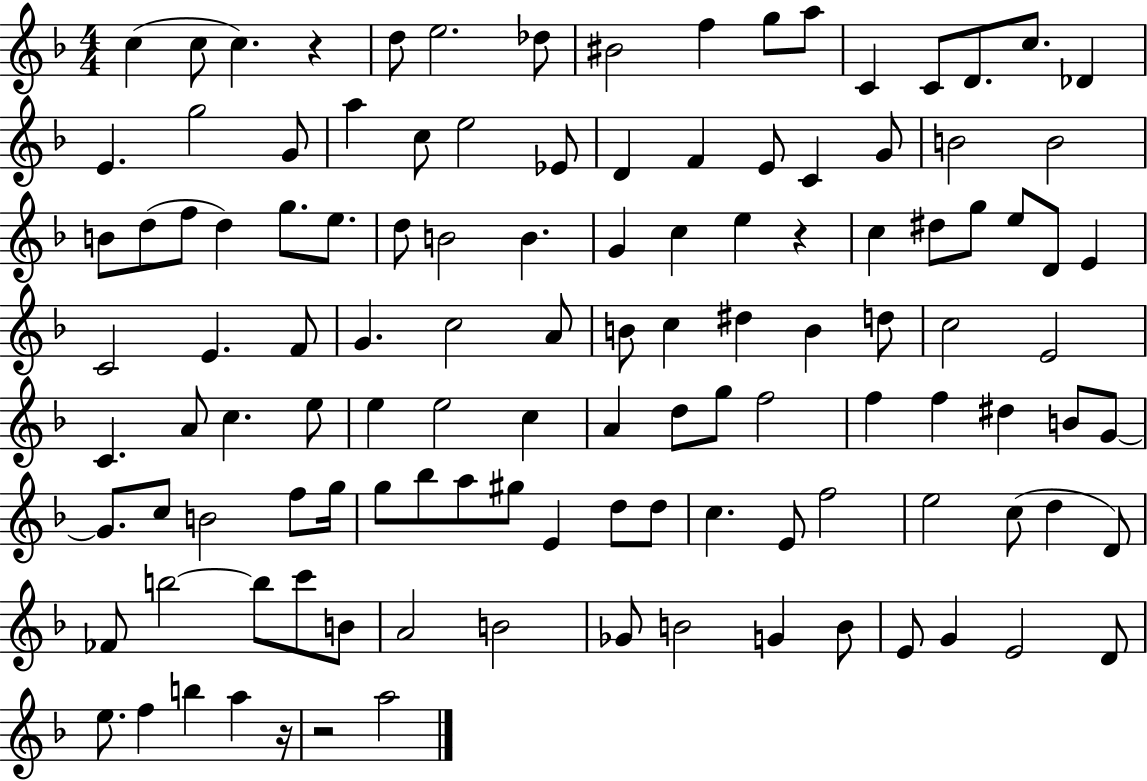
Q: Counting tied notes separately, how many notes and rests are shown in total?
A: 119